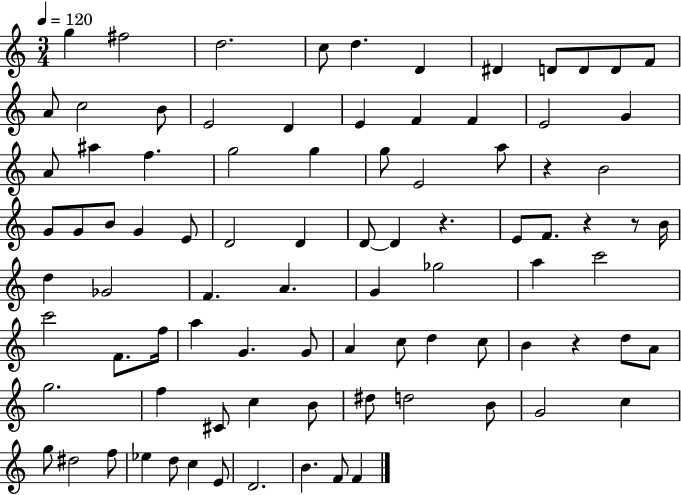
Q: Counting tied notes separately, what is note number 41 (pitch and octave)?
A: F4